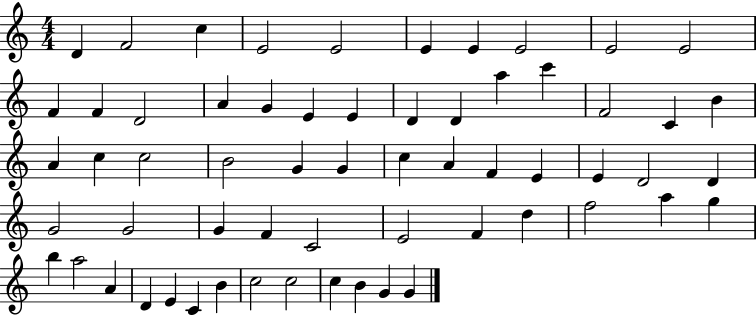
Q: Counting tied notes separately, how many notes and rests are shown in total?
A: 61